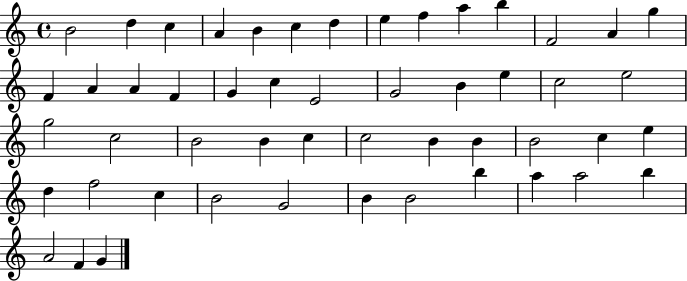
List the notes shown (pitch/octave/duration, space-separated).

B4/h D5/q C5/q A4/q B4/q C5/q D5/q E5/q F5/q A5/q B5/q F4/h A4/q G5/q F4/q A4/q A4/q F4/q G4/q C5/q E4/h G4/h B4/q E5/q C5/h E5/h G5/h C5/h B4/h B4/q C5/q C5/h B4/q B4/q B4/h C5/q E5/q D5/q F5/h C5/q B4/h G4/h B4/q B4/h B5/q A5/q A5/h B5/q A4/h F4/q G4/q